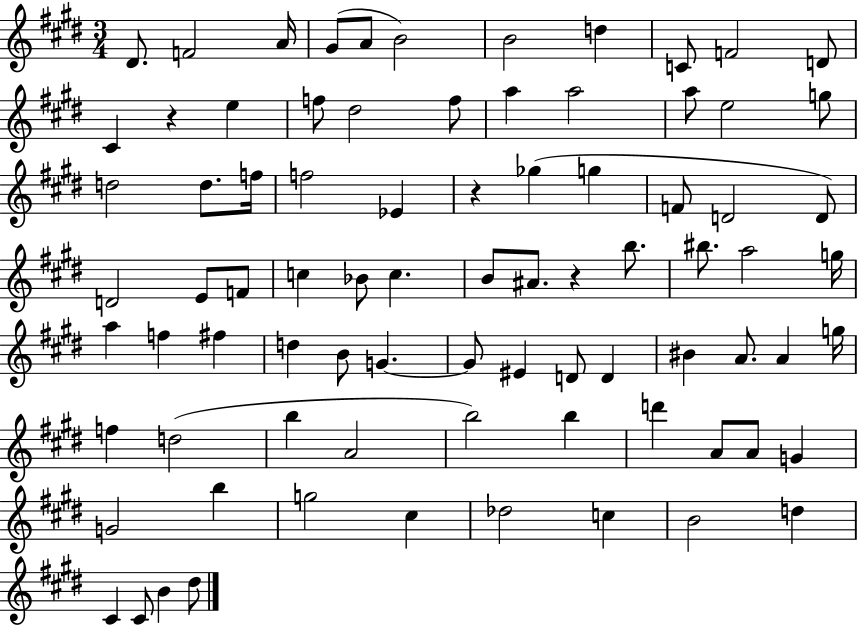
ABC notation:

X:1
T:
M:3/4
L:1/8
K:E
D3/2 =F4 A/2 | (G A B4) | B4 =d2 | =C =F4 =D |
C2 z2 e2 | =f d4 =f | a2 a4 | a e4 =g |
=d4 =d3/2 =f/2 | =f4 _E2 | z2 (_g2 =g2 | =F =D4 =D) |
=D4 E =F | =c2 _B =c3 | B ^A3/2 z2 b3/2 | ^b3/2 a4 =g/2 |
a2 =f2 ^f2 | =d2 B =G3- | =G ^E2 =D =D2 | ^B2 A3/2 A2 =g/2 |
=f2 (=d4 | b2 A4 | b4) b2 | =d'2 A A =G2 |
=G4 b2 | =g4 c2 | _d4 =c2 | B4 =d2 |
C2 C B2 d |]